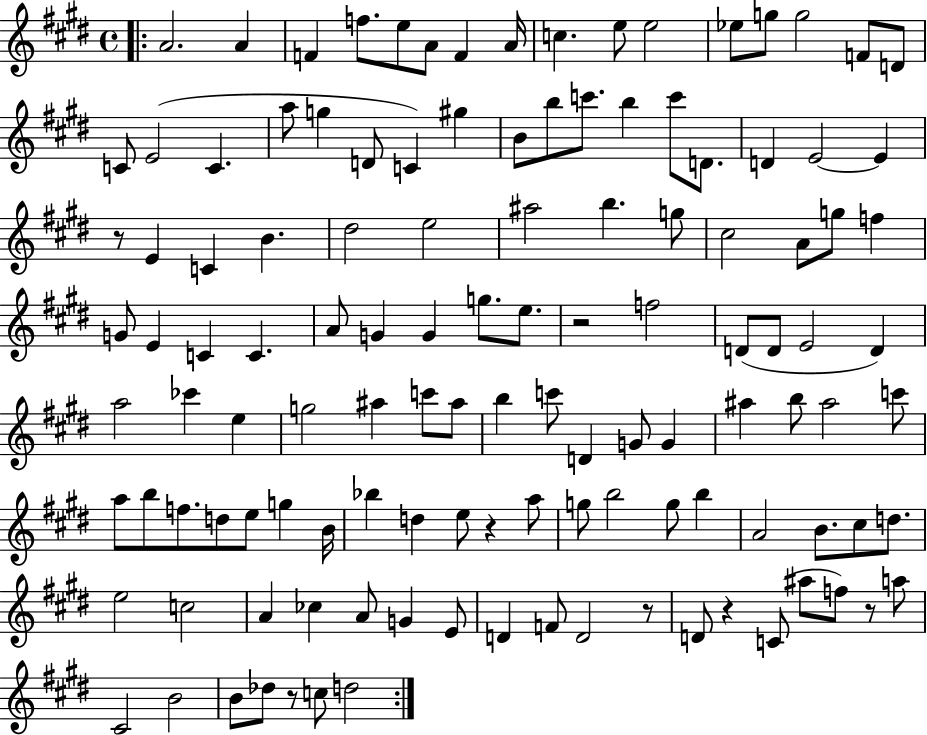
X:1
T:
M:C
L:1/8
K:E
|: A6 A2 | =F2 =f3/2 e A =F2 A/2 | =c3 e e4 | _e =g =g4 =F =D |
=C (E4 =C3 | a =g2 =D =C2) ^g2 | B b =c'3/2 b2 =c' =D3/2 | =D2 E4- E2 |
z E2 =C2 B3 | d4 e4 | ^a4 b3 =g | c4 A =g =f2 |
=G E2 =C2 =C3 | A =G2 =G2 =g3/2 e3/2 | z4 =f4 | (=D =D E4 =D2) |
a4 _c'2 e2 | =g4 ^a2 =c' ^a | b2 =c' =D2 =G =G2 | ^a2 b ^a4 =c' |
a b =f3/2 =d e =g2 B/2 | _b2 =d2 e z2 a | =g b4 =g b2 | A4 B3/2 c =d3/2 |
e4 =c4 | A2 _c2 A =G2 E | =D2 =F =D4 z | =D z2 (=C ^a =f) z =a |
C4 B4 | B _d z =c =d4 :|